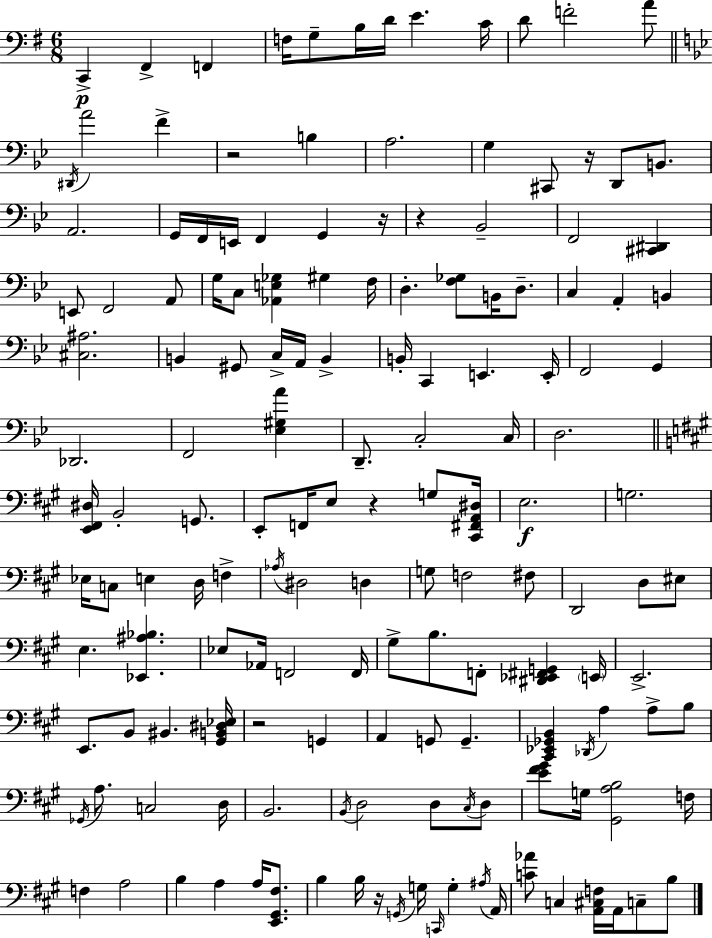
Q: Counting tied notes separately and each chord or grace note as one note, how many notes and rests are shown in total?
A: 154